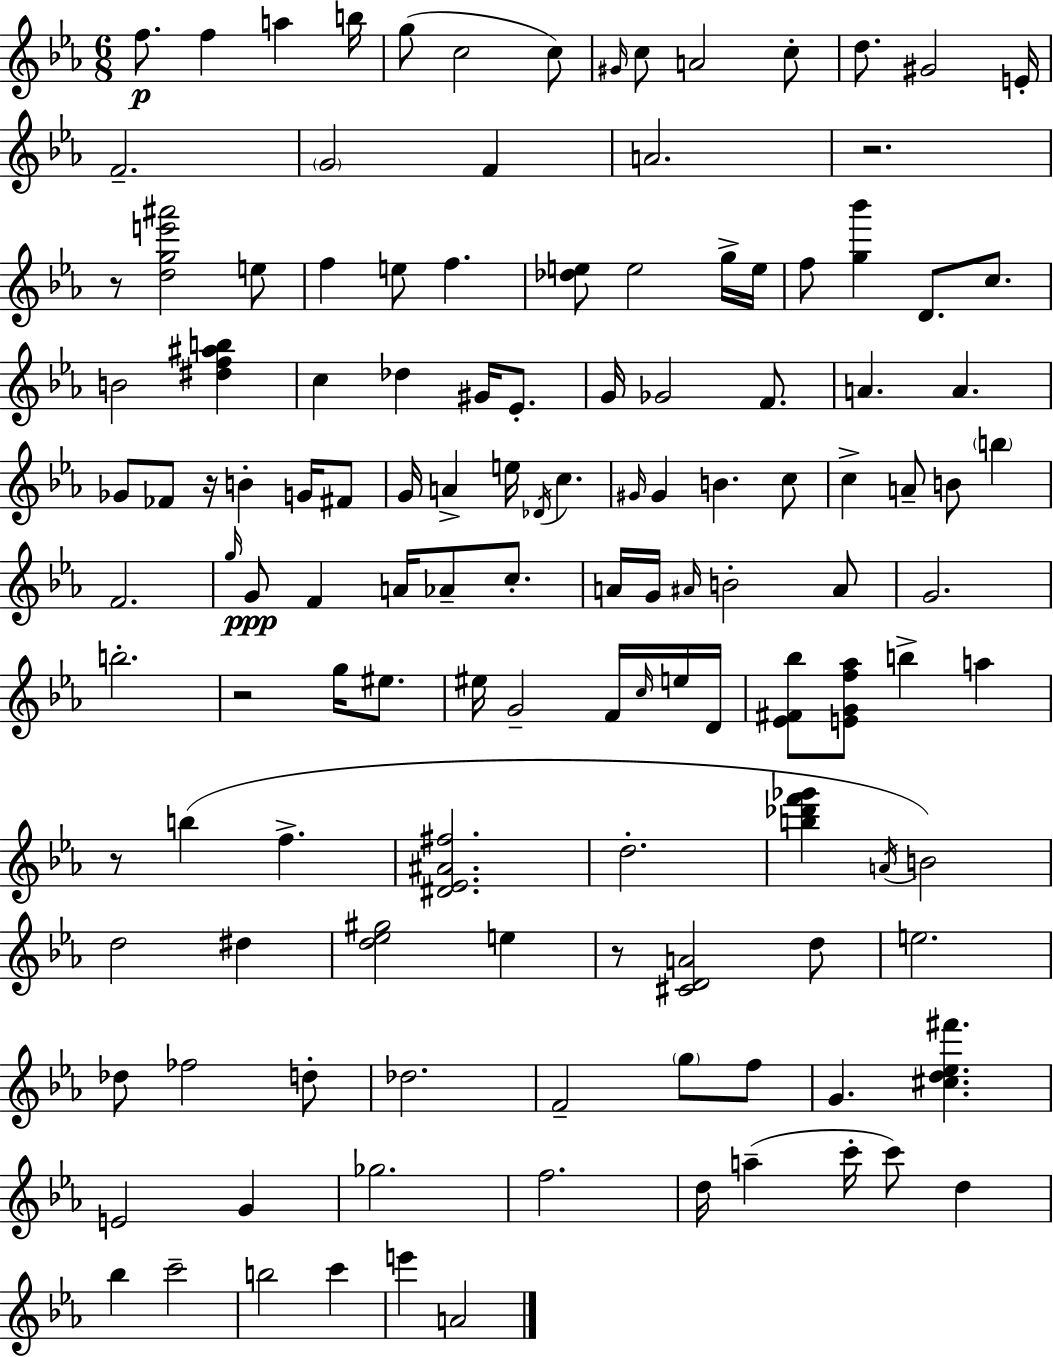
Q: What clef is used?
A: treble